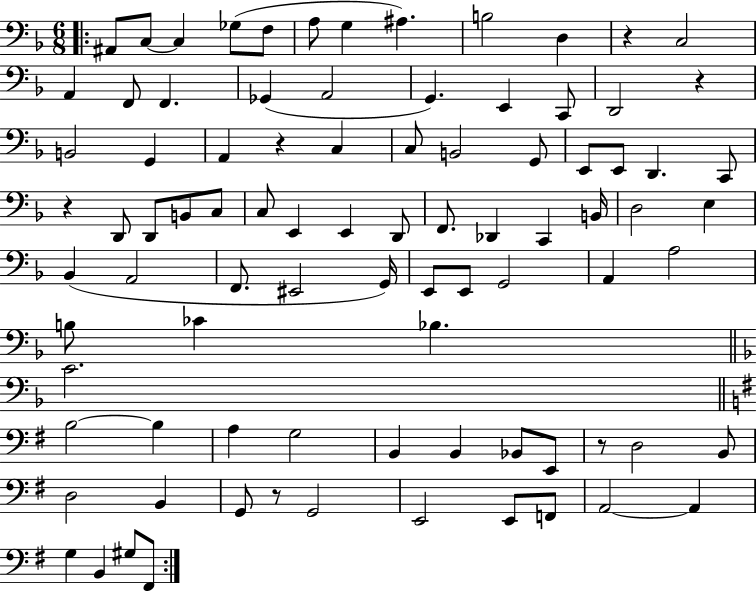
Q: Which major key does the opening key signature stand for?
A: F major